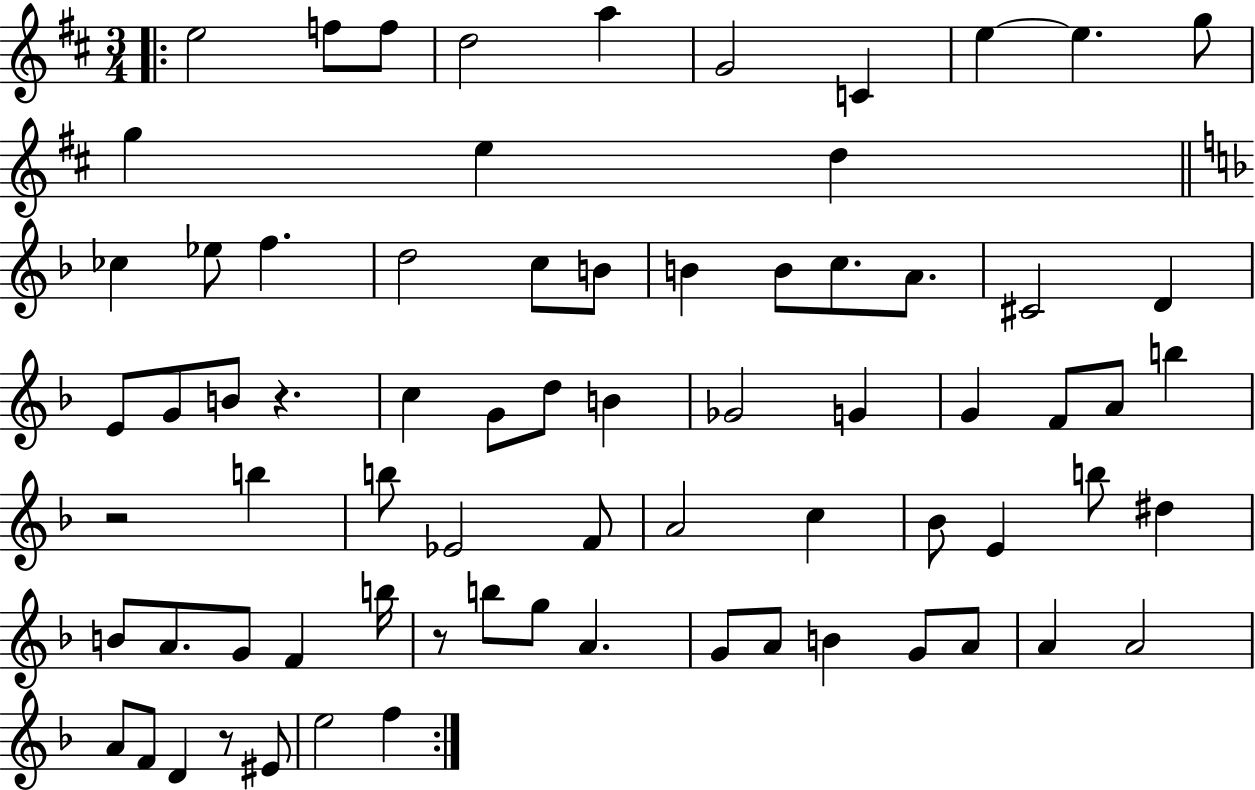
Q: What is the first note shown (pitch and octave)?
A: E5